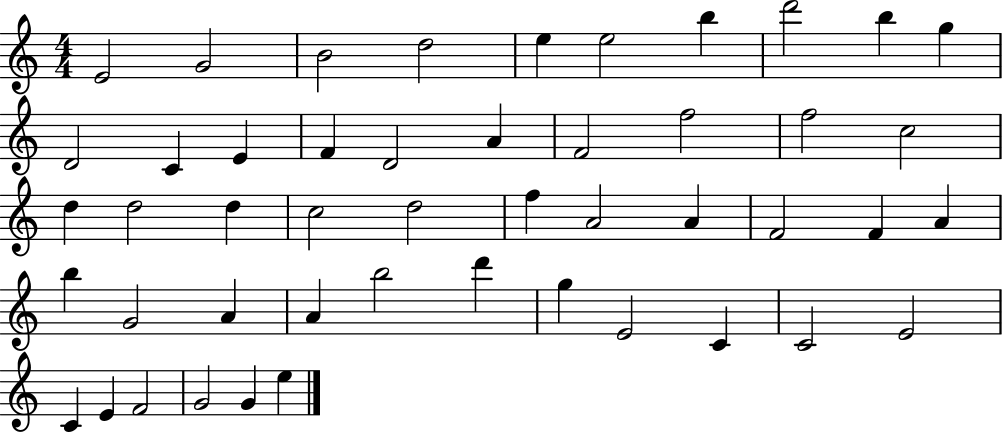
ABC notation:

X:1
T:
M:4/4
L:1/8
K:C
E4 G4 | B4 d4 | e2 e4 b2 | d'4 b2 g2 |
D4 C2 E2 | F2 D4 A2 | F4 f4 | f4 c4 |
d2 d4 d2 | c4 d4 | f2 A4 A2 | F4 F2 A2 |
b2 G4 A2 | A2 b4 d'2 | g2 E4 C2 | C4 E4 |
C2 E2 F4 | G4 G2 e2 |]